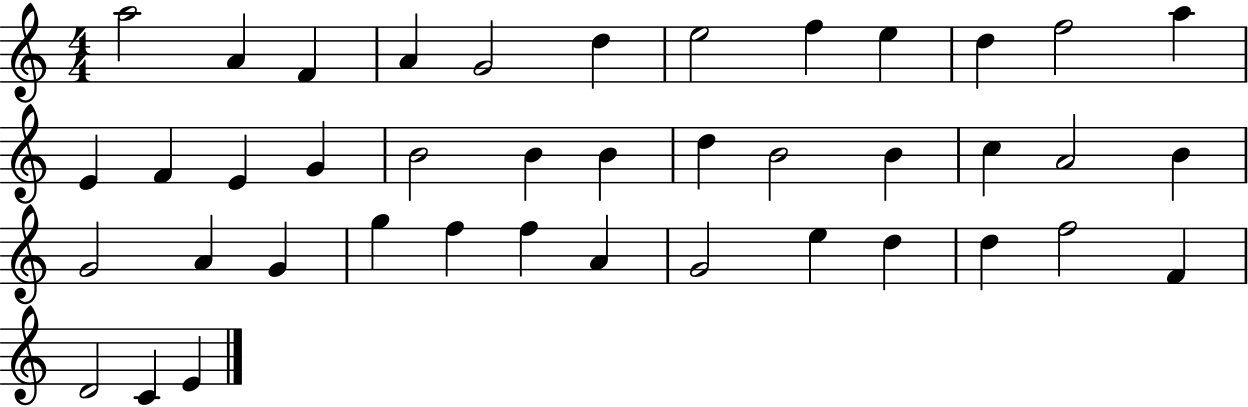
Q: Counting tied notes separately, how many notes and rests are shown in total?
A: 41